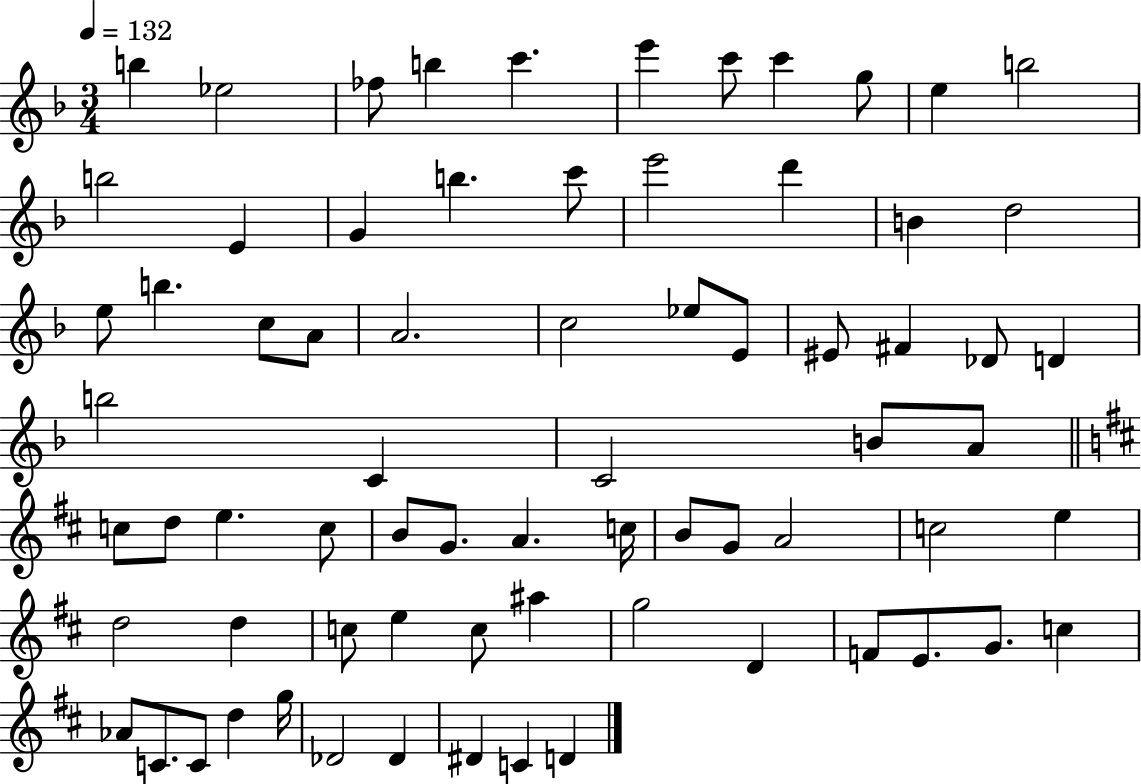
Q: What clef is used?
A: treble